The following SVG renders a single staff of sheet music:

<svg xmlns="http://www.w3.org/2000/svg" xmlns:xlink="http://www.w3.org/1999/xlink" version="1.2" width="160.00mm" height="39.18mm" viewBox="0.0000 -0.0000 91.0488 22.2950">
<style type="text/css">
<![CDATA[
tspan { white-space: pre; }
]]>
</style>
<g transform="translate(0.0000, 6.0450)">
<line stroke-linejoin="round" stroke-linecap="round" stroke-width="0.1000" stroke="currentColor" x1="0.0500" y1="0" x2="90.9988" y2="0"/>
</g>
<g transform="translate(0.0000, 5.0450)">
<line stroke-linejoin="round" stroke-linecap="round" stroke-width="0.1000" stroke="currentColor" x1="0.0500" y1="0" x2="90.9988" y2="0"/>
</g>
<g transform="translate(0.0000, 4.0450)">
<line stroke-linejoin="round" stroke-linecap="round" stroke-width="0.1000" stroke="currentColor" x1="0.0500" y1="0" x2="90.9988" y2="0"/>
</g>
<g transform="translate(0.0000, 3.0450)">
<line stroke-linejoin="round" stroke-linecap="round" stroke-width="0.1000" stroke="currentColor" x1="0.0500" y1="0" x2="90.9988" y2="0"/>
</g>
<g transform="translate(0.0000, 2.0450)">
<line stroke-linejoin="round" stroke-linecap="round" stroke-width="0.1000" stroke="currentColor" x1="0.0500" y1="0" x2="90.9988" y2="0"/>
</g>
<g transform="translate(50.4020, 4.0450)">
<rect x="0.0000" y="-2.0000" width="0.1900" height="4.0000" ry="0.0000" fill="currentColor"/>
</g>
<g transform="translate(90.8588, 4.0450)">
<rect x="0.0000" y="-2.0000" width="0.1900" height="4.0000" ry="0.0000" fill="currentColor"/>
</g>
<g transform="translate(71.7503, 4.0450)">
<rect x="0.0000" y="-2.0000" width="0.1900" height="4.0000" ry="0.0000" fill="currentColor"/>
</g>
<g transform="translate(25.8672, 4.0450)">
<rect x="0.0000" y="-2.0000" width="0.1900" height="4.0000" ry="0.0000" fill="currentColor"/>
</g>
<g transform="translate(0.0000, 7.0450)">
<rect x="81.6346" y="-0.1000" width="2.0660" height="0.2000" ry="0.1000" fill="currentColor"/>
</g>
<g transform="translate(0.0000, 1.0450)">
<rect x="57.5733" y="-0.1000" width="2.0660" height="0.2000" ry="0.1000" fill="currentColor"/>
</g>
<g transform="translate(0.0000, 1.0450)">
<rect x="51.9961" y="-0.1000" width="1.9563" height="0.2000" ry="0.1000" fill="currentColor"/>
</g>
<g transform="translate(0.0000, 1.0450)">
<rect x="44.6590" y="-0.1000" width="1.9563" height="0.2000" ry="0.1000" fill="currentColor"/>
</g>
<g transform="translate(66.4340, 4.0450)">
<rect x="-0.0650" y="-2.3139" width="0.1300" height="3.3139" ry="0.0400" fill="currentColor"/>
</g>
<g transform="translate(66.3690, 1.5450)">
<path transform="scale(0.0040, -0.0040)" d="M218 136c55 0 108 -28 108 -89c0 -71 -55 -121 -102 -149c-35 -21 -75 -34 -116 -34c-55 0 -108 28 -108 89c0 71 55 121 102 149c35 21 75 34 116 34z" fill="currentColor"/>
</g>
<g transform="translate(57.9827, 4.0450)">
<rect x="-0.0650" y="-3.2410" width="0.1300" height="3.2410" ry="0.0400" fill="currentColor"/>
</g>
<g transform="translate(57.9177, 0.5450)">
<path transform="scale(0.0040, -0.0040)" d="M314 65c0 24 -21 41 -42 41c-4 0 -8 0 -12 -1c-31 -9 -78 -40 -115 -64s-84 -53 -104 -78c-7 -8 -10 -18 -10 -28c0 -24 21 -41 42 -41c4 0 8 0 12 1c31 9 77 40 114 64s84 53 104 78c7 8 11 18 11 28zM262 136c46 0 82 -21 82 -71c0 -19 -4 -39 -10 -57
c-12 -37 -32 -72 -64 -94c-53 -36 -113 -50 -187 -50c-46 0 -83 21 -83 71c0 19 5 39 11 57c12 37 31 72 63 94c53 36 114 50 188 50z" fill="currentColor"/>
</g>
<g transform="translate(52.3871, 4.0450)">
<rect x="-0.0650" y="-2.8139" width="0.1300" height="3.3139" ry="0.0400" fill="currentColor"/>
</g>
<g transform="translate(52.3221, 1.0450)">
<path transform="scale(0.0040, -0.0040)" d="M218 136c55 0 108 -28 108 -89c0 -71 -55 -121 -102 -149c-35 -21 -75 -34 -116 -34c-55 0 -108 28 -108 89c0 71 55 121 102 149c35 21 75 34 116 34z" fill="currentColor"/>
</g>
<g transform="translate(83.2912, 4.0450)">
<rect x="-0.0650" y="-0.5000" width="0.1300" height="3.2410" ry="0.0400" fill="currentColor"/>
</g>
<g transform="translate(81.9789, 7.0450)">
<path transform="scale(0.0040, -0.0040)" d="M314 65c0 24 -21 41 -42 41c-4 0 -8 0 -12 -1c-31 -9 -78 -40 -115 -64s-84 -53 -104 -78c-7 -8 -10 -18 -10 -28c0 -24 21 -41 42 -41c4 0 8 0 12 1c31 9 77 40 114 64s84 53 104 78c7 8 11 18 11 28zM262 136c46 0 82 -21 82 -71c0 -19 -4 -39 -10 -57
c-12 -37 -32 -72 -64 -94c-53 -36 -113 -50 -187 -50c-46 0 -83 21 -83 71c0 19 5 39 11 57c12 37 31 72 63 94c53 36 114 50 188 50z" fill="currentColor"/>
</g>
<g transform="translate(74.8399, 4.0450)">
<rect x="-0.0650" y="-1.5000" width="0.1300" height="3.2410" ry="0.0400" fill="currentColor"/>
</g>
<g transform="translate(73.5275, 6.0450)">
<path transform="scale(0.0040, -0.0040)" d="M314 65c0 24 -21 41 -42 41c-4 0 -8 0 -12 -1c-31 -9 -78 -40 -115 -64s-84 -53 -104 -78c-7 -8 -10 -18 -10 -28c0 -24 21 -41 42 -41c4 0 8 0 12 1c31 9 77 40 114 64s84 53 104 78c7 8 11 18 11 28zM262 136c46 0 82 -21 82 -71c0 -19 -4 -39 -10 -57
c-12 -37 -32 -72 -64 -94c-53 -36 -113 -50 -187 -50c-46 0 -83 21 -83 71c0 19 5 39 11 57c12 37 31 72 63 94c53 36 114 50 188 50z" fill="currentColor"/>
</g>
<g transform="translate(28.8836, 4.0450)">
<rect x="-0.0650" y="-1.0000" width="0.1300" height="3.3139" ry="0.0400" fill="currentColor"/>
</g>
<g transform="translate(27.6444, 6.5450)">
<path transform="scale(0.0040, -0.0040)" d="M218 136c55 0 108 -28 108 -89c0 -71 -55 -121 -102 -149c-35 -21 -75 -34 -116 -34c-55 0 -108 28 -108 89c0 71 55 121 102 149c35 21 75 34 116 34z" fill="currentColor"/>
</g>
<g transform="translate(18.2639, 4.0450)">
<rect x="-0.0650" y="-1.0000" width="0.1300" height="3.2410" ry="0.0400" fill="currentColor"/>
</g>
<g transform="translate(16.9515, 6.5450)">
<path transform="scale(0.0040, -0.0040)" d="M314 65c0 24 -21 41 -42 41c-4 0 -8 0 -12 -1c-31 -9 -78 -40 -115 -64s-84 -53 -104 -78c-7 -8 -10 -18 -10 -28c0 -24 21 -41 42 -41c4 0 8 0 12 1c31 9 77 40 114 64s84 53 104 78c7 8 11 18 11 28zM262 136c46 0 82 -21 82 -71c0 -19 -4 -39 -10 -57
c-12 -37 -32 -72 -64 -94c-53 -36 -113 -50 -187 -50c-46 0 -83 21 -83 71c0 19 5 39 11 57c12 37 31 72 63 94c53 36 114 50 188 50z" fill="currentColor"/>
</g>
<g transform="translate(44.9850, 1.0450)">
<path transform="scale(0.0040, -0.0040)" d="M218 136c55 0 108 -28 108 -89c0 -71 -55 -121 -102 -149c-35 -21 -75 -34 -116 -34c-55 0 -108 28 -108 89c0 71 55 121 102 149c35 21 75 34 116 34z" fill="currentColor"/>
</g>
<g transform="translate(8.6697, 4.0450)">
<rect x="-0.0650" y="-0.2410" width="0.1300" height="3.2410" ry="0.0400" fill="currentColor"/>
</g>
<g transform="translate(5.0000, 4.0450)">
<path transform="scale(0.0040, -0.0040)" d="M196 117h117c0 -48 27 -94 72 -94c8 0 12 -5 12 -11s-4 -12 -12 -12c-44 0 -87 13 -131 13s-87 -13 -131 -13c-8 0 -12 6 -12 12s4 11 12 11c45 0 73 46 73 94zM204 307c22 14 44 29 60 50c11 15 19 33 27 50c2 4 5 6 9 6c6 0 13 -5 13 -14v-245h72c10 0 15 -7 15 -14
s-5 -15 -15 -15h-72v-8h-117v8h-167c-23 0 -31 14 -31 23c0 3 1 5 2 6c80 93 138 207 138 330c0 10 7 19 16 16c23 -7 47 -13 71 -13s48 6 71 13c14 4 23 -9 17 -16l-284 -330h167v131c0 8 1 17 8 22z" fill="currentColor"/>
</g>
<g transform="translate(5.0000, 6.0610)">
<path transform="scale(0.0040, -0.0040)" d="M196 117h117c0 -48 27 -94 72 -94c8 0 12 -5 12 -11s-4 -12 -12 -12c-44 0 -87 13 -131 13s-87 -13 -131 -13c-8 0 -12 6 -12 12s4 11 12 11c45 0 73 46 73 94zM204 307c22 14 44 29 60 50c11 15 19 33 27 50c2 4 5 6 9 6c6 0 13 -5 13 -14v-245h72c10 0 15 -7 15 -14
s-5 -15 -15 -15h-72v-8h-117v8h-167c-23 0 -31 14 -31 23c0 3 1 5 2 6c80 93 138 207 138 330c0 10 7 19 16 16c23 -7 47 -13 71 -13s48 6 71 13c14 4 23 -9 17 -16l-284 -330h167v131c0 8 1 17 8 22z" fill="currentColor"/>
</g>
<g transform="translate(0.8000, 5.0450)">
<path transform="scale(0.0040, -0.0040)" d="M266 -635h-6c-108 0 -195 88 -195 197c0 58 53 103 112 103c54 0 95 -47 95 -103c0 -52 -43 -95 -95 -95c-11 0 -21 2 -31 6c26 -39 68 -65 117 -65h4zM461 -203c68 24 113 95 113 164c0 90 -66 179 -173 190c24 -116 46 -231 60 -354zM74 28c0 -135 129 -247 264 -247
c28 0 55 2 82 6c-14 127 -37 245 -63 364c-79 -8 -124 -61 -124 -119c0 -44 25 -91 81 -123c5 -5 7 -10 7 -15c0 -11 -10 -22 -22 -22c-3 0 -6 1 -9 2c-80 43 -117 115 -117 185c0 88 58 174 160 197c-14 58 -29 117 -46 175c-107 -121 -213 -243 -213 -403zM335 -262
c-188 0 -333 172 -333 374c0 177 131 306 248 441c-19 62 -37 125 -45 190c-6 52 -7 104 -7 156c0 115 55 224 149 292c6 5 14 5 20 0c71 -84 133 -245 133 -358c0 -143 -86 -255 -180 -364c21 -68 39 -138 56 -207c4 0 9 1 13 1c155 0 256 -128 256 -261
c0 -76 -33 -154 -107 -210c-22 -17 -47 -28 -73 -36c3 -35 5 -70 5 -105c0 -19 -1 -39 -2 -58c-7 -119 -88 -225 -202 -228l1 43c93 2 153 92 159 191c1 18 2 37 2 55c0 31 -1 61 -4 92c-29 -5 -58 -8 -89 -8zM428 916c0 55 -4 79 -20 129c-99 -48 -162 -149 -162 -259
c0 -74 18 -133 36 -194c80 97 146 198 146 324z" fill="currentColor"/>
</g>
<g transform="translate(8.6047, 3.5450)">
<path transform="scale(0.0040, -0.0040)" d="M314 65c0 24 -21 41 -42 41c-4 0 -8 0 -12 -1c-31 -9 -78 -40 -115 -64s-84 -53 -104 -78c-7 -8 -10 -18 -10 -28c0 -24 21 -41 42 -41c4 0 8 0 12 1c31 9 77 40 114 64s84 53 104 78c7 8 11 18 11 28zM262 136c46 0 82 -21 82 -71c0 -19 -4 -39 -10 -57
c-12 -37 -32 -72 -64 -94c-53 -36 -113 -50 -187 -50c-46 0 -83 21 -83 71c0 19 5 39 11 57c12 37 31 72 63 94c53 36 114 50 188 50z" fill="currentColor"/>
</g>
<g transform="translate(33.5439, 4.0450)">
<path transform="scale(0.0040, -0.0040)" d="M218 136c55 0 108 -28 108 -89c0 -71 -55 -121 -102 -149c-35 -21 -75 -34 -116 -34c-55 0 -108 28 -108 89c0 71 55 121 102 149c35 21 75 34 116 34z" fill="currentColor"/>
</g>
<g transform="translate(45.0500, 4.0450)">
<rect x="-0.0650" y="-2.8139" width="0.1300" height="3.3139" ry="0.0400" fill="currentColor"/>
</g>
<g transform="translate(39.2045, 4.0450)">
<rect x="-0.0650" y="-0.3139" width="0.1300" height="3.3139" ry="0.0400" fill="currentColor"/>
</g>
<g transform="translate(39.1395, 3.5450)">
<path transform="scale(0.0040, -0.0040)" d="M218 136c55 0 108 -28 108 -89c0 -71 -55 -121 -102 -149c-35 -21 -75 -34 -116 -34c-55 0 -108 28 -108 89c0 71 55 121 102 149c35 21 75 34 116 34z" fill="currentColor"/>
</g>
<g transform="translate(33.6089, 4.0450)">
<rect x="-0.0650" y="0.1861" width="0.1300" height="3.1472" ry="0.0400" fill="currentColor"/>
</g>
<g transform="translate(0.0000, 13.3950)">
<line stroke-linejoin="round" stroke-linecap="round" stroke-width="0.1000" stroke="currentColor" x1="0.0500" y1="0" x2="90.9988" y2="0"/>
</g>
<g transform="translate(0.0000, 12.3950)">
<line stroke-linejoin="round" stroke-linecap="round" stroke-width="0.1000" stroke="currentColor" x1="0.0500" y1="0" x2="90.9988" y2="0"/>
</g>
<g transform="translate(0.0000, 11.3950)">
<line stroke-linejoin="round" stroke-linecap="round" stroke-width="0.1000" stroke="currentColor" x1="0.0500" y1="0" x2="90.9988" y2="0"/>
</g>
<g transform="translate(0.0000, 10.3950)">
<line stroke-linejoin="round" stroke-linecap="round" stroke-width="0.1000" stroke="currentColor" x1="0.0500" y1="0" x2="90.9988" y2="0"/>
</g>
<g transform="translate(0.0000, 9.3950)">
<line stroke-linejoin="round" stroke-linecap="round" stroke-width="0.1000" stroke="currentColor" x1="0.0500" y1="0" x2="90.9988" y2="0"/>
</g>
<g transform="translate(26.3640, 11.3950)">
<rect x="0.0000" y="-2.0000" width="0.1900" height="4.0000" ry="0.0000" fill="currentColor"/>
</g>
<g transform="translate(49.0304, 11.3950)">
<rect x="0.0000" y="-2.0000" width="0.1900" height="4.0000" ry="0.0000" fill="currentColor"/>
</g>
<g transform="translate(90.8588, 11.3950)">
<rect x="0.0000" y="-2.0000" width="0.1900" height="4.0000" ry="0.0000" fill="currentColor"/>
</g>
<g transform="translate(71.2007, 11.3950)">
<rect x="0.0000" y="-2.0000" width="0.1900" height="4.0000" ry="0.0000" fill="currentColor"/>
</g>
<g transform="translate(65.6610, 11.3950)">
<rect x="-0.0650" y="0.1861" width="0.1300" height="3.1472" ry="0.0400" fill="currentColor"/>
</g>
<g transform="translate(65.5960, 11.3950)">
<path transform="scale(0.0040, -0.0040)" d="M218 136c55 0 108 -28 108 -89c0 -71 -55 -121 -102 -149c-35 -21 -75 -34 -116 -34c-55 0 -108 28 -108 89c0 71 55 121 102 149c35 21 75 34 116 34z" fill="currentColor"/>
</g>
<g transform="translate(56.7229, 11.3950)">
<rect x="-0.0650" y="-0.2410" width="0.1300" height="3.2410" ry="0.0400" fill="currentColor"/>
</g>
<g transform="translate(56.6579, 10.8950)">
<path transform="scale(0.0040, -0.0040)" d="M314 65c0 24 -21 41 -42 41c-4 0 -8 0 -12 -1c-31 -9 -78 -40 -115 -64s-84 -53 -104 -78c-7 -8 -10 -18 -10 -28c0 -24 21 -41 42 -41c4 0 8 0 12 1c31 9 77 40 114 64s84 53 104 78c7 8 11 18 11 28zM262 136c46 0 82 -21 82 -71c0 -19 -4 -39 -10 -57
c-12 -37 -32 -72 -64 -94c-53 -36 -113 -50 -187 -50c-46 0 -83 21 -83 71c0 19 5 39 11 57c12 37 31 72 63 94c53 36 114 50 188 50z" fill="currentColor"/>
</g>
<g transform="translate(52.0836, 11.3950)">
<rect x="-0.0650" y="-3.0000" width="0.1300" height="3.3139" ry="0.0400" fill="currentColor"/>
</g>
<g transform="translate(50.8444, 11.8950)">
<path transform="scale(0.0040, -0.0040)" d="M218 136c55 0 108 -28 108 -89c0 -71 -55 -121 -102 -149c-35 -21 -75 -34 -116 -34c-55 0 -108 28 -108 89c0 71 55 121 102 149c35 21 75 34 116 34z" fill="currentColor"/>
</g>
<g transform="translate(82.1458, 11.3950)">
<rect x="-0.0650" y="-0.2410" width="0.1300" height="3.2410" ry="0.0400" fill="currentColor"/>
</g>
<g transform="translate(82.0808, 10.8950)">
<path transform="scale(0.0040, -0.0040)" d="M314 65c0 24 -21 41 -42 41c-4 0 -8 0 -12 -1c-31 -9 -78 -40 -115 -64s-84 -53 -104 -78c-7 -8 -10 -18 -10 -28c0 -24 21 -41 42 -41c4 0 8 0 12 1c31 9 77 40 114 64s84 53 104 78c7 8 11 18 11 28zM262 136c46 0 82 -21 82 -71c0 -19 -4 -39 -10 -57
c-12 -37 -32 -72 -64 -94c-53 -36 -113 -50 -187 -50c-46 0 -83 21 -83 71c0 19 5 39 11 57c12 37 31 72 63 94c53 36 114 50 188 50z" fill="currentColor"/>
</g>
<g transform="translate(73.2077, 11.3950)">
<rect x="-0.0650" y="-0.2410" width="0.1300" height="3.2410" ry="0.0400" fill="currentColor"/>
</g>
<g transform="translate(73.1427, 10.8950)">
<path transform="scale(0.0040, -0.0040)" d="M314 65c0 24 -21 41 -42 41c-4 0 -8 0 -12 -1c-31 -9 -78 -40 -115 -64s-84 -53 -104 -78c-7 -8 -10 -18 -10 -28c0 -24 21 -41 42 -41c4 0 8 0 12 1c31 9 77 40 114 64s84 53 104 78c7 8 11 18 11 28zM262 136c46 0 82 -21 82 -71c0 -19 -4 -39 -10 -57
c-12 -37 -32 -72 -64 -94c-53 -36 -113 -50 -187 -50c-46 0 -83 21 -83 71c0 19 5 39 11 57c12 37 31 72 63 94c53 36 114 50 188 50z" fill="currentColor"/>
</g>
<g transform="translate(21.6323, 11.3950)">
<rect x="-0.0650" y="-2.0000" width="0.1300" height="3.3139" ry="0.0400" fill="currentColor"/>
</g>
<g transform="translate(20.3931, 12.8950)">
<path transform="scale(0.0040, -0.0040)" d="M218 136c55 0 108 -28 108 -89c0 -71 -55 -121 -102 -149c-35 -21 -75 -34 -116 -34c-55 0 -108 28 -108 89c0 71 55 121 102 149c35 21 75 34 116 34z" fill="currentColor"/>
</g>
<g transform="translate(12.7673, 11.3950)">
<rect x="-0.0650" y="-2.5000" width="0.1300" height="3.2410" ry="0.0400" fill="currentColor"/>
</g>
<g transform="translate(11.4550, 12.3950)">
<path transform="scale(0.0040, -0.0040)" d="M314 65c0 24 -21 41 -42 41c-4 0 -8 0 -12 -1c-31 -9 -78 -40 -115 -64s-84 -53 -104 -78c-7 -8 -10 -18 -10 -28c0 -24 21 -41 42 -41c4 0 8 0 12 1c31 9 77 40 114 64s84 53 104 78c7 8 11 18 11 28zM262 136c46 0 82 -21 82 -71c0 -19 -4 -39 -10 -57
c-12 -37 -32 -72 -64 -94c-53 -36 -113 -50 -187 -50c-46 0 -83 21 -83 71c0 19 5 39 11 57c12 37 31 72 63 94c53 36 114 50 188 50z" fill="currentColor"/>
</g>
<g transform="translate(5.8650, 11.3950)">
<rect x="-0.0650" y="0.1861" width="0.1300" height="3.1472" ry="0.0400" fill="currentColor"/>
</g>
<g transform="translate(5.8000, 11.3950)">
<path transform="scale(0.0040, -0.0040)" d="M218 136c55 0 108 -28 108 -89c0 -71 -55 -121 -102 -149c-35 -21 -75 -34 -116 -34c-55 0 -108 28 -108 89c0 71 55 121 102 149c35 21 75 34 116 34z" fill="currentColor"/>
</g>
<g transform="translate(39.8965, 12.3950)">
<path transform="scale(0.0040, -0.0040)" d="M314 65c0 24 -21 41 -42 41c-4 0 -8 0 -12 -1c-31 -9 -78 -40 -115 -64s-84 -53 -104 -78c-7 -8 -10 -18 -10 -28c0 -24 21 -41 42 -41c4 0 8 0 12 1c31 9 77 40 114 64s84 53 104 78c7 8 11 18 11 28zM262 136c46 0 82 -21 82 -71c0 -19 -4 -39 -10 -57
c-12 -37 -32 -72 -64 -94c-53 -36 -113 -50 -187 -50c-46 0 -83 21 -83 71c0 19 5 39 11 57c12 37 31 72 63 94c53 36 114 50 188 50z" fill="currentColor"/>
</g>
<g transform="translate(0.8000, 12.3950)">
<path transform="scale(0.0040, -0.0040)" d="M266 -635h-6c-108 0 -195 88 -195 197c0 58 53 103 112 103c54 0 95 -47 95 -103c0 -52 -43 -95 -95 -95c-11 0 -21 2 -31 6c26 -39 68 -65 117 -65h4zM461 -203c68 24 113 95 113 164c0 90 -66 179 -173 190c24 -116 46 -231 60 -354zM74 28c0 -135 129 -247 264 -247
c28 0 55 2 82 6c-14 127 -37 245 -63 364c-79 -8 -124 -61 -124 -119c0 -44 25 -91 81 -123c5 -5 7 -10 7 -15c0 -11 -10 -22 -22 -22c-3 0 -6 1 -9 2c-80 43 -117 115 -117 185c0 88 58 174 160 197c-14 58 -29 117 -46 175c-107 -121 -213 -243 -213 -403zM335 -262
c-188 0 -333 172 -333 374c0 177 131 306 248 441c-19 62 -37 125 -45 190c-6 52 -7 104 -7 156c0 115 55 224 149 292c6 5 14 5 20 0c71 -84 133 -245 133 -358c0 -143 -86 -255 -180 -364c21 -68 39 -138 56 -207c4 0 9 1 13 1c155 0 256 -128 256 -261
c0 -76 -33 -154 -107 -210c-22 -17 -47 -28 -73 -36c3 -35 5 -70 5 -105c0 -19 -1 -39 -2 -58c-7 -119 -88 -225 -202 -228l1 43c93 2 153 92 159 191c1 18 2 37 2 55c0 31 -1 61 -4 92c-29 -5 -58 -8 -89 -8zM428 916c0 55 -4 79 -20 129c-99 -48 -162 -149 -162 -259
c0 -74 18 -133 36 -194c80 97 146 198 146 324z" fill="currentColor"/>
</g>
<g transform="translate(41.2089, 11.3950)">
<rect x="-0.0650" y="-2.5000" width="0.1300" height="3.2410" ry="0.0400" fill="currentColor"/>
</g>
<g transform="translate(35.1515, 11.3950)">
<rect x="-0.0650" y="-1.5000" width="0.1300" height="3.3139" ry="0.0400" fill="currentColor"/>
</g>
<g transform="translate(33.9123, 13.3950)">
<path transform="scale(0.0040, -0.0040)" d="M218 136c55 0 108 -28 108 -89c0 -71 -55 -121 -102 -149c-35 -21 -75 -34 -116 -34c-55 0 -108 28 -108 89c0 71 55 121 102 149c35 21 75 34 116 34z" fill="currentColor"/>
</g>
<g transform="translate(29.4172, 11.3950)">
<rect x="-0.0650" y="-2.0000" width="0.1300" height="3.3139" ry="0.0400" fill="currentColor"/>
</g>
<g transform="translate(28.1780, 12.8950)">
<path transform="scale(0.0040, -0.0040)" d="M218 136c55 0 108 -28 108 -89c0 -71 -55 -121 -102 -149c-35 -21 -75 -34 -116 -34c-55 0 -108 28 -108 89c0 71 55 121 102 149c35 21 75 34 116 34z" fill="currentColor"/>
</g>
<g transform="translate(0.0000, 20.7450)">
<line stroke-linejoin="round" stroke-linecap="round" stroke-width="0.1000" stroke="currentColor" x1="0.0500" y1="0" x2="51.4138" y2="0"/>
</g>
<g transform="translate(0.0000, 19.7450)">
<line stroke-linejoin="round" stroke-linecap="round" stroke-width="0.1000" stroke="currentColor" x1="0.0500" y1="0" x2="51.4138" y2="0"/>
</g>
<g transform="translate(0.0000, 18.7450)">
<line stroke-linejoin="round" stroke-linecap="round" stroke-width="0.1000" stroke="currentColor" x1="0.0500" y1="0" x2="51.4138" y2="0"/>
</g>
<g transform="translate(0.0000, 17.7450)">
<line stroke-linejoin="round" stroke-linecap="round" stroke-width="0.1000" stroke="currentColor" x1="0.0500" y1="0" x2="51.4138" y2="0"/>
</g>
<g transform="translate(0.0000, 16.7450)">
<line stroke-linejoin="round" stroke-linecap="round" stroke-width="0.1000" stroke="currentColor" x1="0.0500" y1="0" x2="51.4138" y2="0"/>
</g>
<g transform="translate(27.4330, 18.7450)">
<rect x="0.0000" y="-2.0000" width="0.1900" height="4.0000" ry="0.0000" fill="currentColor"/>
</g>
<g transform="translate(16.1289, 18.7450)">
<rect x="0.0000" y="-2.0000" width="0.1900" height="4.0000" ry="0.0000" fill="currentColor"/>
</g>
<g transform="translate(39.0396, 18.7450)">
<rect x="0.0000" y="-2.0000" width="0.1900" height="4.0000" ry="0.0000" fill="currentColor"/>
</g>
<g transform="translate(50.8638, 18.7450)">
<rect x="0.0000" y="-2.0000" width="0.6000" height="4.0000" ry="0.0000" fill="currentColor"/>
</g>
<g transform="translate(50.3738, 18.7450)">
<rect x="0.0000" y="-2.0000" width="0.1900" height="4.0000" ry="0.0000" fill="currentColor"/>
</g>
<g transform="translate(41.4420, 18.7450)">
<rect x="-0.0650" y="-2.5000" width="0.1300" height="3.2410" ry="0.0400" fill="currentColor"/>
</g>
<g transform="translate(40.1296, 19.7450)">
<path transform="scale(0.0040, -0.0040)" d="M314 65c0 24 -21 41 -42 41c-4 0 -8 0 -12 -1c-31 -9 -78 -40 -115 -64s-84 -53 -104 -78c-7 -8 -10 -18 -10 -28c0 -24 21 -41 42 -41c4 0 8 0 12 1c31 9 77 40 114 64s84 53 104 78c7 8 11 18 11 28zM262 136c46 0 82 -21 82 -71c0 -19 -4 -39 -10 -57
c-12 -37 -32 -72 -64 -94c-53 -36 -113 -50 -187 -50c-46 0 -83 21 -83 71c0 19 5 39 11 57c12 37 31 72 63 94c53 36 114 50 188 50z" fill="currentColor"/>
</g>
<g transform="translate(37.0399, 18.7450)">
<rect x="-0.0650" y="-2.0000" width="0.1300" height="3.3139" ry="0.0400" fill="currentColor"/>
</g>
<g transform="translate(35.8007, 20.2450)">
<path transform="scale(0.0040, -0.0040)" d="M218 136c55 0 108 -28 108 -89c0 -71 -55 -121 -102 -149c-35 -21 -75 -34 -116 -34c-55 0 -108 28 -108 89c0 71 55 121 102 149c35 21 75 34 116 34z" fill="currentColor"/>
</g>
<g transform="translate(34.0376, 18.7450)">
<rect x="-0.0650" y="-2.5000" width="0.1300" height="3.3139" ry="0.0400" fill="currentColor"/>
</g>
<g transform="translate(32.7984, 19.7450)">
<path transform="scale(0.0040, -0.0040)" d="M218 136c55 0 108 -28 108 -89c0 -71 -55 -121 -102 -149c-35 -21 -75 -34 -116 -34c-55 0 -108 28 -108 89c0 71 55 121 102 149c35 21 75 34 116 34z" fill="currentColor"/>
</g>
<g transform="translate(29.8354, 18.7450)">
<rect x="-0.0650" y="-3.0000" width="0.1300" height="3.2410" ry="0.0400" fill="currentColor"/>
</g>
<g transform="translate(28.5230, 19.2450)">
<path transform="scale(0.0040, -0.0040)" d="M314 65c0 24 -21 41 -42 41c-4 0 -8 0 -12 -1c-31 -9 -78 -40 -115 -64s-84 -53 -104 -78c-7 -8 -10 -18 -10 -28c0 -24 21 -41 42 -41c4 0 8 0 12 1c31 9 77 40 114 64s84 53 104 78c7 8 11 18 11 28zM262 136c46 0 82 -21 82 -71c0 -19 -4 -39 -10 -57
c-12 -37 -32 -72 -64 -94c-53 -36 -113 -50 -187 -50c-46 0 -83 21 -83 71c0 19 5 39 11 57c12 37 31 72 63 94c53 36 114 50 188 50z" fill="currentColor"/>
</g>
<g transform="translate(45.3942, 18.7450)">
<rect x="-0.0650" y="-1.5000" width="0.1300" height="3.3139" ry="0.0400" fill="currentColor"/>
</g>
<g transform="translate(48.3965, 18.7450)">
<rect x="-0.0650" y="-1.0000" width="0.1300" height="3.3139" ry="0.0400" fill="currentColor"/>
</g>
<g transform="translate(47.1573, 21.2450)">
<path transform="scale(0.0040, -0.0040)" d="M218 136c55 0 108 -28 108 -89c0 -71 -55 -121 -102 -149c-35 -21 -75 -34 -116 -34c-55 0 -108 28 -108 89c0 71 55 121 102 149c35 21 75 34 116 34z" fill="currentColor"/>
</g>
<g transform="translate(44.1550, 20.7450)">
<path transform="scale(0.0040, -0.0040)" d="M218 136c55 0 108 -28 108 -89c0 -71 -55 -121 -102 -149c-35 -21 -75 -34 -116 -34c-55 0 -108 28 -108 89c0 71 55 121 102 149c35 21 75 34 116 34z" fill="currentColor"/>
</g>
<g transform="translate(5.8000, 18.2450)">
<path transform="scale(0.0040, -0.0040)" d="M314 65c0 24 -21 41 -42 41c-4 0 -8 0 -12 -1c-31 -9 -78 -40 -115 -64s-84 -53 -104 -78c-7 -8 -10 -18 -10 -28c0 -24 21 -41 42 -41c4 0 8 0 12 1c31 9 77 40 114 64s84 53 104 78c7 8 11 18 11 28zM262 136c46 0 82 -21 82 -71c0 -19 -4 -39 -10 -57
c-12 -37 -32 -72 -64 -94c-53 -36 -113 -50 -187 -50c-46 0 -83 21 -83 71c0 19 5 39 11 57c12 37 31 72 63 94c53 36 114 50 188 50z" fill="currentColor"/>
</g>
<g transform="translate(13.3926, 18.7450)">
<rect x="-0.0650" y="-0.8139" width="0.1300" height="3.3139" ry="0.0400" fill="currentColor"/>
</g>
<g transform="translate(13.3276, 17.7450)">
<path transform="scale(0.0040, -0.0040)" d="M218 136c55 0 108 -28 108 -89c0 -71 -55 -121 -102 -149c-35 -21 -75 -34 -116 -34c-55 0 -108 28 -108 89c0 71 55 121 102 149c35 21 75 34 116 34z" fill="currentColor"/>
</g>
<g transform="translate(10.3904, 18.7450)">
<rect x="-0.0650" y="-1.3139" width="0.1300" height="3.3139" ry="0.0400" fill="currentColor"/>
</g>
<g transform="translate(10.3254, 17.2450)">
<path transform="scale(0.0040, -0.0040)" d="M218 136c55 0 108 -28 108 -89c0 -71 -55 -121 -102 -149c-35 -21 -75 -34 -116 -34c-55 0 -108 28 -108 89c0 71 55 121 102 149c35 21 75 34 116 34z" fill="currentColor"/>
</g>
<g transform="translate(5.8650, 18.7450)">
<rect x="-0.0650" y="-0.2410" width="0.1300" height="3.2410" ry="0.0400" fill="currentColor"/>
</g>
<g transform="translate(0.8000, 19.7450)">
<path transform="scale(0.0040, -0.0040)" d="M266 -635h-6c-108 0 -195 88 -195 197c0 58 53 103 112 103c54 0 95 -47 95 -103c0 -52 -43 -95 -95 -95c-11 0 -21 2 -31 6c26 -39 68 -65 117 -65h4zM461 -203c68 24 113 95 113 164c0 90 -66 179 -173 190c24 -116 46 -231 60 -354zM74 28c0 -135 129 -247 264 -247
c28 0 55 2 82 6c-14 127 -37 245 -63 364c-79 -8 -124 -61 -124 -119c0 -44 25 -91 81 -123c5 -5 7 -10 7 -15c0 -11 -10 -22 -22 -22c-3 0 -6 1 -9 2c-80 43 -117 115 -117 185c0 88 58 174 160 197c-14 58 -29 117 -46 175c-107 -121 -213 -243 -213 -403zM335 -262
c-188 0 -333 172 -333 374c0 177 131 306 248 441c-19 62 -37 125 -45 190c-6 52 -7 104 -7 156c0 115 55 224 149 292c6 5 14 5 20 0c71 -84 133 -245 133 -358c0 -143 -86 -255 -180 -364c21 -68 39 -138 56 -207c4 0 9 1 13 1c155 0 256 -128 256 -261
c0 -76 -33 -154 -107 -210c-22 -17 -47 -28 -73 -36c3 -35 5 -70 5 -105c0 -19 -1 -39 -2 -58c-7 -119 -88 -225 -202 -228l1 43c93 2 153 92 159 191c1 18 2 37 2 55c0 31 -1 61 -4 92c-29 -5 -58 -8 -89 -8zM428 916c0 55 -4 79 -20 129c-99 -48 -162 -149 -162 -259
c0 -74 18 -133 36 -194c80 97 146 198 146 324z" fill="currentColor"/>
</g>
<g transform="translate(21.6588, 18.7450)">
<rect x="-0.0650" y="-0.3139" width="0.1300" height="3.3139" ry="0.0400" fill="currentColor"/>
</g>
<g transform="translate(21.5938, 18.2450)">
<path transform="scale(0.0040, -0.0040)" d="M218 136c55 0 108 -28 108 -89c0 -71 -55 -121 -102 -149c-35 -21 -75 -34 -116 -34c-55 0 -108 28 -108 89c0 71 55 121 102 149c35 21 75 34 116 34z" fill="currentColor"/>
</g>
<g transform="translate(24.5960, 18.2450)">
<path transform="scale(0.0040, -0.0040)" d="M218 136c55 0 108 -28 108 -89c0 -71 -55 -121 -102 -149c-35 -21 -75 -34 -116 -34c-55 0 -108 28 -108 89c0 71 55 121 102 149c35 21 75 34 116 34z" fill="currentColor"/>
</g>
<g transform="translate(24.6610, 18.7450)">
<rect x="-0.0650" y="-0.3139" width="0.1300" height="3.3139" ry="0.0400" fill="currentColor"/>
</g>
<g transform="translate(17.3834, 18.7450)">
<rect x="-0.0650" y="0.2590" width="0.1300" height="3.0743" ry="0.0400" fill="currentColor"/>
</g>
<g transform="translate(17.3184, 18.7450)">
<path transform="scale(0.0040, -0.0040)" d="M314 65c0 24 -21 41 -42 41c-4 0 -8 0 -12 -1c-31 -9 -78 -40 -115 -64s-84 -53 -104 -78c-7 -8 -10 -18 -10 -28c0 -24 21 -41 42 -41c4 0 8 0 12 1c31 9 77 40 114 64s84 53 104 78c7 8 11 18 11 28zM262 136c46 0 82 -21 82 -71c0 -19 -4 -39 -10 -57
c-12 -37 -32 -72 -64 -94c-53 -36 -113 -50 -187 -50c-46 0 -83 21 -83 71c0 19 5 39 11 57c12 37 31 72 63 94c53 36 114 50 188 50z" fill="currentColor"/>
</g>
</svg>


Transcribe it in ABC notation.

X:1
T:
M:4/4
L:1/8
K:C
c4 D4 | D2 B2 c2 a2 | a2 b4 g2 | E4 C4 |
B2 G4 F2 | F2 E2 G4 | A2 c4 B2 | c4 c4 |
c4 e2 d2 | B4 c2 c2 | A4 G2 F2 | G4 E2 D2 |]